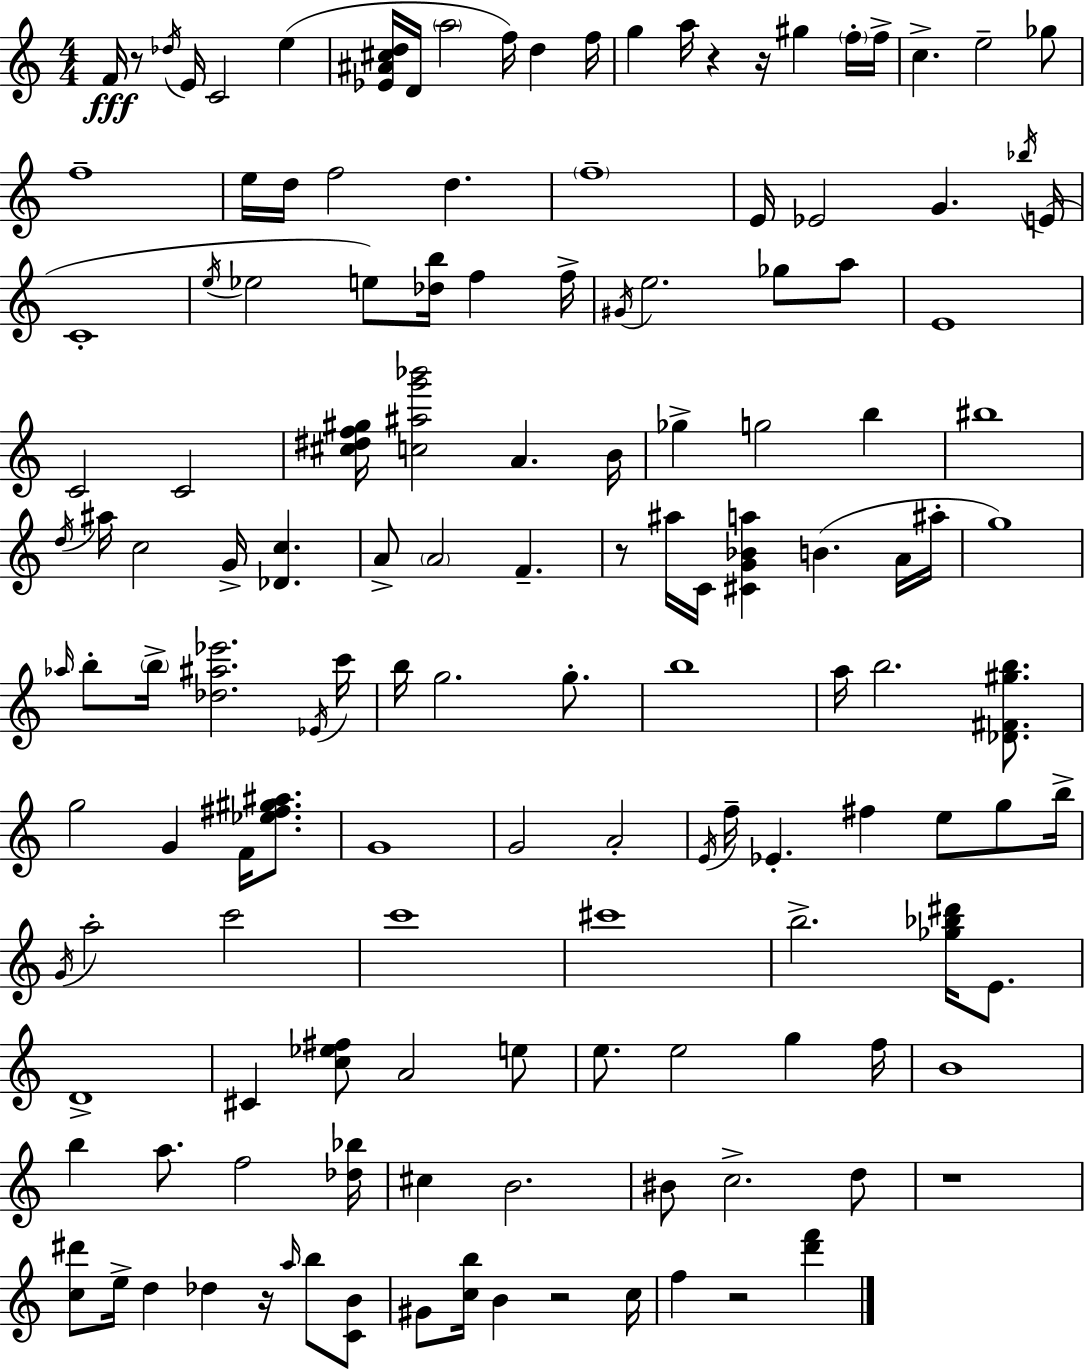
F4/s R/e {Db5/s} E4/s C4/h E5/q [Eb4,A#4,C#5,D5]/s D4/s A5/h F5/s D5/q F5/s G5/q A5/s R/q R/s G#5/q F5/s F5/s C5/q. E5/h Gb5/e F5/w E5/s D5/s F5/h D5/q. F5/w E4/s Eb4/h G4/q. {Bb5/s} E4/s C4/w {E5/s} Eb5/h E5/e [Db5,B5]/s F5/q F5/s {G#4/s} E5/h. Gb5/e A5/e E4/w C4/h C4/h [C#5,D#5,F5,G#5]/s [C5,A#5,G6,Bb6]/h A4/q. B4/s Gb5/q G5/h B5/q B#5/w {D5/s} A#5/s C5/h G4/s [Db4,C5]/q. A4/e A4/h F4/q. R/e A#5/s C4/s [C#4,G4,Bb4,A5]/q B4/q. A4/s A#5/s G5/w {Ab5/s} B5/e B5/s [Db5,A#5,Eb6]/h. {Eb4/s} C6/s B5/s G5/h. G5/e. B5/w A5/s B5/h. [Db4,F#4,G#5,B5]/e. G5/h G4/q F4/s [Eb5,F#5,G#5,A#5]/e. G4/w G4/h A4/h {E4/s} F5/s Eb4/q. F#5/q E5/e G5/e B5/s {G4/s} A5/h C6/h C6/w C#6/w B5/h. [Gb5,Bb5,D#6]/s E4/e. D4/w C#4/q [C5,Eb5,F#5]/e A4/h E5/e E5/e. E5/h G5/q F5/s B4/w B5/q A5/e. F5/h [Db5,Bb5]/s C#5/q B4/h. B#4/e C5/h. D5/e R/w [C5,D#6]/e E5/s D5/q Db5/q R/s {A5/s} B5/e [C4,B4]/e G#4/e [C5,B5]/s B4/q R/h C5/s F5/q R/h [D6,F6]/q